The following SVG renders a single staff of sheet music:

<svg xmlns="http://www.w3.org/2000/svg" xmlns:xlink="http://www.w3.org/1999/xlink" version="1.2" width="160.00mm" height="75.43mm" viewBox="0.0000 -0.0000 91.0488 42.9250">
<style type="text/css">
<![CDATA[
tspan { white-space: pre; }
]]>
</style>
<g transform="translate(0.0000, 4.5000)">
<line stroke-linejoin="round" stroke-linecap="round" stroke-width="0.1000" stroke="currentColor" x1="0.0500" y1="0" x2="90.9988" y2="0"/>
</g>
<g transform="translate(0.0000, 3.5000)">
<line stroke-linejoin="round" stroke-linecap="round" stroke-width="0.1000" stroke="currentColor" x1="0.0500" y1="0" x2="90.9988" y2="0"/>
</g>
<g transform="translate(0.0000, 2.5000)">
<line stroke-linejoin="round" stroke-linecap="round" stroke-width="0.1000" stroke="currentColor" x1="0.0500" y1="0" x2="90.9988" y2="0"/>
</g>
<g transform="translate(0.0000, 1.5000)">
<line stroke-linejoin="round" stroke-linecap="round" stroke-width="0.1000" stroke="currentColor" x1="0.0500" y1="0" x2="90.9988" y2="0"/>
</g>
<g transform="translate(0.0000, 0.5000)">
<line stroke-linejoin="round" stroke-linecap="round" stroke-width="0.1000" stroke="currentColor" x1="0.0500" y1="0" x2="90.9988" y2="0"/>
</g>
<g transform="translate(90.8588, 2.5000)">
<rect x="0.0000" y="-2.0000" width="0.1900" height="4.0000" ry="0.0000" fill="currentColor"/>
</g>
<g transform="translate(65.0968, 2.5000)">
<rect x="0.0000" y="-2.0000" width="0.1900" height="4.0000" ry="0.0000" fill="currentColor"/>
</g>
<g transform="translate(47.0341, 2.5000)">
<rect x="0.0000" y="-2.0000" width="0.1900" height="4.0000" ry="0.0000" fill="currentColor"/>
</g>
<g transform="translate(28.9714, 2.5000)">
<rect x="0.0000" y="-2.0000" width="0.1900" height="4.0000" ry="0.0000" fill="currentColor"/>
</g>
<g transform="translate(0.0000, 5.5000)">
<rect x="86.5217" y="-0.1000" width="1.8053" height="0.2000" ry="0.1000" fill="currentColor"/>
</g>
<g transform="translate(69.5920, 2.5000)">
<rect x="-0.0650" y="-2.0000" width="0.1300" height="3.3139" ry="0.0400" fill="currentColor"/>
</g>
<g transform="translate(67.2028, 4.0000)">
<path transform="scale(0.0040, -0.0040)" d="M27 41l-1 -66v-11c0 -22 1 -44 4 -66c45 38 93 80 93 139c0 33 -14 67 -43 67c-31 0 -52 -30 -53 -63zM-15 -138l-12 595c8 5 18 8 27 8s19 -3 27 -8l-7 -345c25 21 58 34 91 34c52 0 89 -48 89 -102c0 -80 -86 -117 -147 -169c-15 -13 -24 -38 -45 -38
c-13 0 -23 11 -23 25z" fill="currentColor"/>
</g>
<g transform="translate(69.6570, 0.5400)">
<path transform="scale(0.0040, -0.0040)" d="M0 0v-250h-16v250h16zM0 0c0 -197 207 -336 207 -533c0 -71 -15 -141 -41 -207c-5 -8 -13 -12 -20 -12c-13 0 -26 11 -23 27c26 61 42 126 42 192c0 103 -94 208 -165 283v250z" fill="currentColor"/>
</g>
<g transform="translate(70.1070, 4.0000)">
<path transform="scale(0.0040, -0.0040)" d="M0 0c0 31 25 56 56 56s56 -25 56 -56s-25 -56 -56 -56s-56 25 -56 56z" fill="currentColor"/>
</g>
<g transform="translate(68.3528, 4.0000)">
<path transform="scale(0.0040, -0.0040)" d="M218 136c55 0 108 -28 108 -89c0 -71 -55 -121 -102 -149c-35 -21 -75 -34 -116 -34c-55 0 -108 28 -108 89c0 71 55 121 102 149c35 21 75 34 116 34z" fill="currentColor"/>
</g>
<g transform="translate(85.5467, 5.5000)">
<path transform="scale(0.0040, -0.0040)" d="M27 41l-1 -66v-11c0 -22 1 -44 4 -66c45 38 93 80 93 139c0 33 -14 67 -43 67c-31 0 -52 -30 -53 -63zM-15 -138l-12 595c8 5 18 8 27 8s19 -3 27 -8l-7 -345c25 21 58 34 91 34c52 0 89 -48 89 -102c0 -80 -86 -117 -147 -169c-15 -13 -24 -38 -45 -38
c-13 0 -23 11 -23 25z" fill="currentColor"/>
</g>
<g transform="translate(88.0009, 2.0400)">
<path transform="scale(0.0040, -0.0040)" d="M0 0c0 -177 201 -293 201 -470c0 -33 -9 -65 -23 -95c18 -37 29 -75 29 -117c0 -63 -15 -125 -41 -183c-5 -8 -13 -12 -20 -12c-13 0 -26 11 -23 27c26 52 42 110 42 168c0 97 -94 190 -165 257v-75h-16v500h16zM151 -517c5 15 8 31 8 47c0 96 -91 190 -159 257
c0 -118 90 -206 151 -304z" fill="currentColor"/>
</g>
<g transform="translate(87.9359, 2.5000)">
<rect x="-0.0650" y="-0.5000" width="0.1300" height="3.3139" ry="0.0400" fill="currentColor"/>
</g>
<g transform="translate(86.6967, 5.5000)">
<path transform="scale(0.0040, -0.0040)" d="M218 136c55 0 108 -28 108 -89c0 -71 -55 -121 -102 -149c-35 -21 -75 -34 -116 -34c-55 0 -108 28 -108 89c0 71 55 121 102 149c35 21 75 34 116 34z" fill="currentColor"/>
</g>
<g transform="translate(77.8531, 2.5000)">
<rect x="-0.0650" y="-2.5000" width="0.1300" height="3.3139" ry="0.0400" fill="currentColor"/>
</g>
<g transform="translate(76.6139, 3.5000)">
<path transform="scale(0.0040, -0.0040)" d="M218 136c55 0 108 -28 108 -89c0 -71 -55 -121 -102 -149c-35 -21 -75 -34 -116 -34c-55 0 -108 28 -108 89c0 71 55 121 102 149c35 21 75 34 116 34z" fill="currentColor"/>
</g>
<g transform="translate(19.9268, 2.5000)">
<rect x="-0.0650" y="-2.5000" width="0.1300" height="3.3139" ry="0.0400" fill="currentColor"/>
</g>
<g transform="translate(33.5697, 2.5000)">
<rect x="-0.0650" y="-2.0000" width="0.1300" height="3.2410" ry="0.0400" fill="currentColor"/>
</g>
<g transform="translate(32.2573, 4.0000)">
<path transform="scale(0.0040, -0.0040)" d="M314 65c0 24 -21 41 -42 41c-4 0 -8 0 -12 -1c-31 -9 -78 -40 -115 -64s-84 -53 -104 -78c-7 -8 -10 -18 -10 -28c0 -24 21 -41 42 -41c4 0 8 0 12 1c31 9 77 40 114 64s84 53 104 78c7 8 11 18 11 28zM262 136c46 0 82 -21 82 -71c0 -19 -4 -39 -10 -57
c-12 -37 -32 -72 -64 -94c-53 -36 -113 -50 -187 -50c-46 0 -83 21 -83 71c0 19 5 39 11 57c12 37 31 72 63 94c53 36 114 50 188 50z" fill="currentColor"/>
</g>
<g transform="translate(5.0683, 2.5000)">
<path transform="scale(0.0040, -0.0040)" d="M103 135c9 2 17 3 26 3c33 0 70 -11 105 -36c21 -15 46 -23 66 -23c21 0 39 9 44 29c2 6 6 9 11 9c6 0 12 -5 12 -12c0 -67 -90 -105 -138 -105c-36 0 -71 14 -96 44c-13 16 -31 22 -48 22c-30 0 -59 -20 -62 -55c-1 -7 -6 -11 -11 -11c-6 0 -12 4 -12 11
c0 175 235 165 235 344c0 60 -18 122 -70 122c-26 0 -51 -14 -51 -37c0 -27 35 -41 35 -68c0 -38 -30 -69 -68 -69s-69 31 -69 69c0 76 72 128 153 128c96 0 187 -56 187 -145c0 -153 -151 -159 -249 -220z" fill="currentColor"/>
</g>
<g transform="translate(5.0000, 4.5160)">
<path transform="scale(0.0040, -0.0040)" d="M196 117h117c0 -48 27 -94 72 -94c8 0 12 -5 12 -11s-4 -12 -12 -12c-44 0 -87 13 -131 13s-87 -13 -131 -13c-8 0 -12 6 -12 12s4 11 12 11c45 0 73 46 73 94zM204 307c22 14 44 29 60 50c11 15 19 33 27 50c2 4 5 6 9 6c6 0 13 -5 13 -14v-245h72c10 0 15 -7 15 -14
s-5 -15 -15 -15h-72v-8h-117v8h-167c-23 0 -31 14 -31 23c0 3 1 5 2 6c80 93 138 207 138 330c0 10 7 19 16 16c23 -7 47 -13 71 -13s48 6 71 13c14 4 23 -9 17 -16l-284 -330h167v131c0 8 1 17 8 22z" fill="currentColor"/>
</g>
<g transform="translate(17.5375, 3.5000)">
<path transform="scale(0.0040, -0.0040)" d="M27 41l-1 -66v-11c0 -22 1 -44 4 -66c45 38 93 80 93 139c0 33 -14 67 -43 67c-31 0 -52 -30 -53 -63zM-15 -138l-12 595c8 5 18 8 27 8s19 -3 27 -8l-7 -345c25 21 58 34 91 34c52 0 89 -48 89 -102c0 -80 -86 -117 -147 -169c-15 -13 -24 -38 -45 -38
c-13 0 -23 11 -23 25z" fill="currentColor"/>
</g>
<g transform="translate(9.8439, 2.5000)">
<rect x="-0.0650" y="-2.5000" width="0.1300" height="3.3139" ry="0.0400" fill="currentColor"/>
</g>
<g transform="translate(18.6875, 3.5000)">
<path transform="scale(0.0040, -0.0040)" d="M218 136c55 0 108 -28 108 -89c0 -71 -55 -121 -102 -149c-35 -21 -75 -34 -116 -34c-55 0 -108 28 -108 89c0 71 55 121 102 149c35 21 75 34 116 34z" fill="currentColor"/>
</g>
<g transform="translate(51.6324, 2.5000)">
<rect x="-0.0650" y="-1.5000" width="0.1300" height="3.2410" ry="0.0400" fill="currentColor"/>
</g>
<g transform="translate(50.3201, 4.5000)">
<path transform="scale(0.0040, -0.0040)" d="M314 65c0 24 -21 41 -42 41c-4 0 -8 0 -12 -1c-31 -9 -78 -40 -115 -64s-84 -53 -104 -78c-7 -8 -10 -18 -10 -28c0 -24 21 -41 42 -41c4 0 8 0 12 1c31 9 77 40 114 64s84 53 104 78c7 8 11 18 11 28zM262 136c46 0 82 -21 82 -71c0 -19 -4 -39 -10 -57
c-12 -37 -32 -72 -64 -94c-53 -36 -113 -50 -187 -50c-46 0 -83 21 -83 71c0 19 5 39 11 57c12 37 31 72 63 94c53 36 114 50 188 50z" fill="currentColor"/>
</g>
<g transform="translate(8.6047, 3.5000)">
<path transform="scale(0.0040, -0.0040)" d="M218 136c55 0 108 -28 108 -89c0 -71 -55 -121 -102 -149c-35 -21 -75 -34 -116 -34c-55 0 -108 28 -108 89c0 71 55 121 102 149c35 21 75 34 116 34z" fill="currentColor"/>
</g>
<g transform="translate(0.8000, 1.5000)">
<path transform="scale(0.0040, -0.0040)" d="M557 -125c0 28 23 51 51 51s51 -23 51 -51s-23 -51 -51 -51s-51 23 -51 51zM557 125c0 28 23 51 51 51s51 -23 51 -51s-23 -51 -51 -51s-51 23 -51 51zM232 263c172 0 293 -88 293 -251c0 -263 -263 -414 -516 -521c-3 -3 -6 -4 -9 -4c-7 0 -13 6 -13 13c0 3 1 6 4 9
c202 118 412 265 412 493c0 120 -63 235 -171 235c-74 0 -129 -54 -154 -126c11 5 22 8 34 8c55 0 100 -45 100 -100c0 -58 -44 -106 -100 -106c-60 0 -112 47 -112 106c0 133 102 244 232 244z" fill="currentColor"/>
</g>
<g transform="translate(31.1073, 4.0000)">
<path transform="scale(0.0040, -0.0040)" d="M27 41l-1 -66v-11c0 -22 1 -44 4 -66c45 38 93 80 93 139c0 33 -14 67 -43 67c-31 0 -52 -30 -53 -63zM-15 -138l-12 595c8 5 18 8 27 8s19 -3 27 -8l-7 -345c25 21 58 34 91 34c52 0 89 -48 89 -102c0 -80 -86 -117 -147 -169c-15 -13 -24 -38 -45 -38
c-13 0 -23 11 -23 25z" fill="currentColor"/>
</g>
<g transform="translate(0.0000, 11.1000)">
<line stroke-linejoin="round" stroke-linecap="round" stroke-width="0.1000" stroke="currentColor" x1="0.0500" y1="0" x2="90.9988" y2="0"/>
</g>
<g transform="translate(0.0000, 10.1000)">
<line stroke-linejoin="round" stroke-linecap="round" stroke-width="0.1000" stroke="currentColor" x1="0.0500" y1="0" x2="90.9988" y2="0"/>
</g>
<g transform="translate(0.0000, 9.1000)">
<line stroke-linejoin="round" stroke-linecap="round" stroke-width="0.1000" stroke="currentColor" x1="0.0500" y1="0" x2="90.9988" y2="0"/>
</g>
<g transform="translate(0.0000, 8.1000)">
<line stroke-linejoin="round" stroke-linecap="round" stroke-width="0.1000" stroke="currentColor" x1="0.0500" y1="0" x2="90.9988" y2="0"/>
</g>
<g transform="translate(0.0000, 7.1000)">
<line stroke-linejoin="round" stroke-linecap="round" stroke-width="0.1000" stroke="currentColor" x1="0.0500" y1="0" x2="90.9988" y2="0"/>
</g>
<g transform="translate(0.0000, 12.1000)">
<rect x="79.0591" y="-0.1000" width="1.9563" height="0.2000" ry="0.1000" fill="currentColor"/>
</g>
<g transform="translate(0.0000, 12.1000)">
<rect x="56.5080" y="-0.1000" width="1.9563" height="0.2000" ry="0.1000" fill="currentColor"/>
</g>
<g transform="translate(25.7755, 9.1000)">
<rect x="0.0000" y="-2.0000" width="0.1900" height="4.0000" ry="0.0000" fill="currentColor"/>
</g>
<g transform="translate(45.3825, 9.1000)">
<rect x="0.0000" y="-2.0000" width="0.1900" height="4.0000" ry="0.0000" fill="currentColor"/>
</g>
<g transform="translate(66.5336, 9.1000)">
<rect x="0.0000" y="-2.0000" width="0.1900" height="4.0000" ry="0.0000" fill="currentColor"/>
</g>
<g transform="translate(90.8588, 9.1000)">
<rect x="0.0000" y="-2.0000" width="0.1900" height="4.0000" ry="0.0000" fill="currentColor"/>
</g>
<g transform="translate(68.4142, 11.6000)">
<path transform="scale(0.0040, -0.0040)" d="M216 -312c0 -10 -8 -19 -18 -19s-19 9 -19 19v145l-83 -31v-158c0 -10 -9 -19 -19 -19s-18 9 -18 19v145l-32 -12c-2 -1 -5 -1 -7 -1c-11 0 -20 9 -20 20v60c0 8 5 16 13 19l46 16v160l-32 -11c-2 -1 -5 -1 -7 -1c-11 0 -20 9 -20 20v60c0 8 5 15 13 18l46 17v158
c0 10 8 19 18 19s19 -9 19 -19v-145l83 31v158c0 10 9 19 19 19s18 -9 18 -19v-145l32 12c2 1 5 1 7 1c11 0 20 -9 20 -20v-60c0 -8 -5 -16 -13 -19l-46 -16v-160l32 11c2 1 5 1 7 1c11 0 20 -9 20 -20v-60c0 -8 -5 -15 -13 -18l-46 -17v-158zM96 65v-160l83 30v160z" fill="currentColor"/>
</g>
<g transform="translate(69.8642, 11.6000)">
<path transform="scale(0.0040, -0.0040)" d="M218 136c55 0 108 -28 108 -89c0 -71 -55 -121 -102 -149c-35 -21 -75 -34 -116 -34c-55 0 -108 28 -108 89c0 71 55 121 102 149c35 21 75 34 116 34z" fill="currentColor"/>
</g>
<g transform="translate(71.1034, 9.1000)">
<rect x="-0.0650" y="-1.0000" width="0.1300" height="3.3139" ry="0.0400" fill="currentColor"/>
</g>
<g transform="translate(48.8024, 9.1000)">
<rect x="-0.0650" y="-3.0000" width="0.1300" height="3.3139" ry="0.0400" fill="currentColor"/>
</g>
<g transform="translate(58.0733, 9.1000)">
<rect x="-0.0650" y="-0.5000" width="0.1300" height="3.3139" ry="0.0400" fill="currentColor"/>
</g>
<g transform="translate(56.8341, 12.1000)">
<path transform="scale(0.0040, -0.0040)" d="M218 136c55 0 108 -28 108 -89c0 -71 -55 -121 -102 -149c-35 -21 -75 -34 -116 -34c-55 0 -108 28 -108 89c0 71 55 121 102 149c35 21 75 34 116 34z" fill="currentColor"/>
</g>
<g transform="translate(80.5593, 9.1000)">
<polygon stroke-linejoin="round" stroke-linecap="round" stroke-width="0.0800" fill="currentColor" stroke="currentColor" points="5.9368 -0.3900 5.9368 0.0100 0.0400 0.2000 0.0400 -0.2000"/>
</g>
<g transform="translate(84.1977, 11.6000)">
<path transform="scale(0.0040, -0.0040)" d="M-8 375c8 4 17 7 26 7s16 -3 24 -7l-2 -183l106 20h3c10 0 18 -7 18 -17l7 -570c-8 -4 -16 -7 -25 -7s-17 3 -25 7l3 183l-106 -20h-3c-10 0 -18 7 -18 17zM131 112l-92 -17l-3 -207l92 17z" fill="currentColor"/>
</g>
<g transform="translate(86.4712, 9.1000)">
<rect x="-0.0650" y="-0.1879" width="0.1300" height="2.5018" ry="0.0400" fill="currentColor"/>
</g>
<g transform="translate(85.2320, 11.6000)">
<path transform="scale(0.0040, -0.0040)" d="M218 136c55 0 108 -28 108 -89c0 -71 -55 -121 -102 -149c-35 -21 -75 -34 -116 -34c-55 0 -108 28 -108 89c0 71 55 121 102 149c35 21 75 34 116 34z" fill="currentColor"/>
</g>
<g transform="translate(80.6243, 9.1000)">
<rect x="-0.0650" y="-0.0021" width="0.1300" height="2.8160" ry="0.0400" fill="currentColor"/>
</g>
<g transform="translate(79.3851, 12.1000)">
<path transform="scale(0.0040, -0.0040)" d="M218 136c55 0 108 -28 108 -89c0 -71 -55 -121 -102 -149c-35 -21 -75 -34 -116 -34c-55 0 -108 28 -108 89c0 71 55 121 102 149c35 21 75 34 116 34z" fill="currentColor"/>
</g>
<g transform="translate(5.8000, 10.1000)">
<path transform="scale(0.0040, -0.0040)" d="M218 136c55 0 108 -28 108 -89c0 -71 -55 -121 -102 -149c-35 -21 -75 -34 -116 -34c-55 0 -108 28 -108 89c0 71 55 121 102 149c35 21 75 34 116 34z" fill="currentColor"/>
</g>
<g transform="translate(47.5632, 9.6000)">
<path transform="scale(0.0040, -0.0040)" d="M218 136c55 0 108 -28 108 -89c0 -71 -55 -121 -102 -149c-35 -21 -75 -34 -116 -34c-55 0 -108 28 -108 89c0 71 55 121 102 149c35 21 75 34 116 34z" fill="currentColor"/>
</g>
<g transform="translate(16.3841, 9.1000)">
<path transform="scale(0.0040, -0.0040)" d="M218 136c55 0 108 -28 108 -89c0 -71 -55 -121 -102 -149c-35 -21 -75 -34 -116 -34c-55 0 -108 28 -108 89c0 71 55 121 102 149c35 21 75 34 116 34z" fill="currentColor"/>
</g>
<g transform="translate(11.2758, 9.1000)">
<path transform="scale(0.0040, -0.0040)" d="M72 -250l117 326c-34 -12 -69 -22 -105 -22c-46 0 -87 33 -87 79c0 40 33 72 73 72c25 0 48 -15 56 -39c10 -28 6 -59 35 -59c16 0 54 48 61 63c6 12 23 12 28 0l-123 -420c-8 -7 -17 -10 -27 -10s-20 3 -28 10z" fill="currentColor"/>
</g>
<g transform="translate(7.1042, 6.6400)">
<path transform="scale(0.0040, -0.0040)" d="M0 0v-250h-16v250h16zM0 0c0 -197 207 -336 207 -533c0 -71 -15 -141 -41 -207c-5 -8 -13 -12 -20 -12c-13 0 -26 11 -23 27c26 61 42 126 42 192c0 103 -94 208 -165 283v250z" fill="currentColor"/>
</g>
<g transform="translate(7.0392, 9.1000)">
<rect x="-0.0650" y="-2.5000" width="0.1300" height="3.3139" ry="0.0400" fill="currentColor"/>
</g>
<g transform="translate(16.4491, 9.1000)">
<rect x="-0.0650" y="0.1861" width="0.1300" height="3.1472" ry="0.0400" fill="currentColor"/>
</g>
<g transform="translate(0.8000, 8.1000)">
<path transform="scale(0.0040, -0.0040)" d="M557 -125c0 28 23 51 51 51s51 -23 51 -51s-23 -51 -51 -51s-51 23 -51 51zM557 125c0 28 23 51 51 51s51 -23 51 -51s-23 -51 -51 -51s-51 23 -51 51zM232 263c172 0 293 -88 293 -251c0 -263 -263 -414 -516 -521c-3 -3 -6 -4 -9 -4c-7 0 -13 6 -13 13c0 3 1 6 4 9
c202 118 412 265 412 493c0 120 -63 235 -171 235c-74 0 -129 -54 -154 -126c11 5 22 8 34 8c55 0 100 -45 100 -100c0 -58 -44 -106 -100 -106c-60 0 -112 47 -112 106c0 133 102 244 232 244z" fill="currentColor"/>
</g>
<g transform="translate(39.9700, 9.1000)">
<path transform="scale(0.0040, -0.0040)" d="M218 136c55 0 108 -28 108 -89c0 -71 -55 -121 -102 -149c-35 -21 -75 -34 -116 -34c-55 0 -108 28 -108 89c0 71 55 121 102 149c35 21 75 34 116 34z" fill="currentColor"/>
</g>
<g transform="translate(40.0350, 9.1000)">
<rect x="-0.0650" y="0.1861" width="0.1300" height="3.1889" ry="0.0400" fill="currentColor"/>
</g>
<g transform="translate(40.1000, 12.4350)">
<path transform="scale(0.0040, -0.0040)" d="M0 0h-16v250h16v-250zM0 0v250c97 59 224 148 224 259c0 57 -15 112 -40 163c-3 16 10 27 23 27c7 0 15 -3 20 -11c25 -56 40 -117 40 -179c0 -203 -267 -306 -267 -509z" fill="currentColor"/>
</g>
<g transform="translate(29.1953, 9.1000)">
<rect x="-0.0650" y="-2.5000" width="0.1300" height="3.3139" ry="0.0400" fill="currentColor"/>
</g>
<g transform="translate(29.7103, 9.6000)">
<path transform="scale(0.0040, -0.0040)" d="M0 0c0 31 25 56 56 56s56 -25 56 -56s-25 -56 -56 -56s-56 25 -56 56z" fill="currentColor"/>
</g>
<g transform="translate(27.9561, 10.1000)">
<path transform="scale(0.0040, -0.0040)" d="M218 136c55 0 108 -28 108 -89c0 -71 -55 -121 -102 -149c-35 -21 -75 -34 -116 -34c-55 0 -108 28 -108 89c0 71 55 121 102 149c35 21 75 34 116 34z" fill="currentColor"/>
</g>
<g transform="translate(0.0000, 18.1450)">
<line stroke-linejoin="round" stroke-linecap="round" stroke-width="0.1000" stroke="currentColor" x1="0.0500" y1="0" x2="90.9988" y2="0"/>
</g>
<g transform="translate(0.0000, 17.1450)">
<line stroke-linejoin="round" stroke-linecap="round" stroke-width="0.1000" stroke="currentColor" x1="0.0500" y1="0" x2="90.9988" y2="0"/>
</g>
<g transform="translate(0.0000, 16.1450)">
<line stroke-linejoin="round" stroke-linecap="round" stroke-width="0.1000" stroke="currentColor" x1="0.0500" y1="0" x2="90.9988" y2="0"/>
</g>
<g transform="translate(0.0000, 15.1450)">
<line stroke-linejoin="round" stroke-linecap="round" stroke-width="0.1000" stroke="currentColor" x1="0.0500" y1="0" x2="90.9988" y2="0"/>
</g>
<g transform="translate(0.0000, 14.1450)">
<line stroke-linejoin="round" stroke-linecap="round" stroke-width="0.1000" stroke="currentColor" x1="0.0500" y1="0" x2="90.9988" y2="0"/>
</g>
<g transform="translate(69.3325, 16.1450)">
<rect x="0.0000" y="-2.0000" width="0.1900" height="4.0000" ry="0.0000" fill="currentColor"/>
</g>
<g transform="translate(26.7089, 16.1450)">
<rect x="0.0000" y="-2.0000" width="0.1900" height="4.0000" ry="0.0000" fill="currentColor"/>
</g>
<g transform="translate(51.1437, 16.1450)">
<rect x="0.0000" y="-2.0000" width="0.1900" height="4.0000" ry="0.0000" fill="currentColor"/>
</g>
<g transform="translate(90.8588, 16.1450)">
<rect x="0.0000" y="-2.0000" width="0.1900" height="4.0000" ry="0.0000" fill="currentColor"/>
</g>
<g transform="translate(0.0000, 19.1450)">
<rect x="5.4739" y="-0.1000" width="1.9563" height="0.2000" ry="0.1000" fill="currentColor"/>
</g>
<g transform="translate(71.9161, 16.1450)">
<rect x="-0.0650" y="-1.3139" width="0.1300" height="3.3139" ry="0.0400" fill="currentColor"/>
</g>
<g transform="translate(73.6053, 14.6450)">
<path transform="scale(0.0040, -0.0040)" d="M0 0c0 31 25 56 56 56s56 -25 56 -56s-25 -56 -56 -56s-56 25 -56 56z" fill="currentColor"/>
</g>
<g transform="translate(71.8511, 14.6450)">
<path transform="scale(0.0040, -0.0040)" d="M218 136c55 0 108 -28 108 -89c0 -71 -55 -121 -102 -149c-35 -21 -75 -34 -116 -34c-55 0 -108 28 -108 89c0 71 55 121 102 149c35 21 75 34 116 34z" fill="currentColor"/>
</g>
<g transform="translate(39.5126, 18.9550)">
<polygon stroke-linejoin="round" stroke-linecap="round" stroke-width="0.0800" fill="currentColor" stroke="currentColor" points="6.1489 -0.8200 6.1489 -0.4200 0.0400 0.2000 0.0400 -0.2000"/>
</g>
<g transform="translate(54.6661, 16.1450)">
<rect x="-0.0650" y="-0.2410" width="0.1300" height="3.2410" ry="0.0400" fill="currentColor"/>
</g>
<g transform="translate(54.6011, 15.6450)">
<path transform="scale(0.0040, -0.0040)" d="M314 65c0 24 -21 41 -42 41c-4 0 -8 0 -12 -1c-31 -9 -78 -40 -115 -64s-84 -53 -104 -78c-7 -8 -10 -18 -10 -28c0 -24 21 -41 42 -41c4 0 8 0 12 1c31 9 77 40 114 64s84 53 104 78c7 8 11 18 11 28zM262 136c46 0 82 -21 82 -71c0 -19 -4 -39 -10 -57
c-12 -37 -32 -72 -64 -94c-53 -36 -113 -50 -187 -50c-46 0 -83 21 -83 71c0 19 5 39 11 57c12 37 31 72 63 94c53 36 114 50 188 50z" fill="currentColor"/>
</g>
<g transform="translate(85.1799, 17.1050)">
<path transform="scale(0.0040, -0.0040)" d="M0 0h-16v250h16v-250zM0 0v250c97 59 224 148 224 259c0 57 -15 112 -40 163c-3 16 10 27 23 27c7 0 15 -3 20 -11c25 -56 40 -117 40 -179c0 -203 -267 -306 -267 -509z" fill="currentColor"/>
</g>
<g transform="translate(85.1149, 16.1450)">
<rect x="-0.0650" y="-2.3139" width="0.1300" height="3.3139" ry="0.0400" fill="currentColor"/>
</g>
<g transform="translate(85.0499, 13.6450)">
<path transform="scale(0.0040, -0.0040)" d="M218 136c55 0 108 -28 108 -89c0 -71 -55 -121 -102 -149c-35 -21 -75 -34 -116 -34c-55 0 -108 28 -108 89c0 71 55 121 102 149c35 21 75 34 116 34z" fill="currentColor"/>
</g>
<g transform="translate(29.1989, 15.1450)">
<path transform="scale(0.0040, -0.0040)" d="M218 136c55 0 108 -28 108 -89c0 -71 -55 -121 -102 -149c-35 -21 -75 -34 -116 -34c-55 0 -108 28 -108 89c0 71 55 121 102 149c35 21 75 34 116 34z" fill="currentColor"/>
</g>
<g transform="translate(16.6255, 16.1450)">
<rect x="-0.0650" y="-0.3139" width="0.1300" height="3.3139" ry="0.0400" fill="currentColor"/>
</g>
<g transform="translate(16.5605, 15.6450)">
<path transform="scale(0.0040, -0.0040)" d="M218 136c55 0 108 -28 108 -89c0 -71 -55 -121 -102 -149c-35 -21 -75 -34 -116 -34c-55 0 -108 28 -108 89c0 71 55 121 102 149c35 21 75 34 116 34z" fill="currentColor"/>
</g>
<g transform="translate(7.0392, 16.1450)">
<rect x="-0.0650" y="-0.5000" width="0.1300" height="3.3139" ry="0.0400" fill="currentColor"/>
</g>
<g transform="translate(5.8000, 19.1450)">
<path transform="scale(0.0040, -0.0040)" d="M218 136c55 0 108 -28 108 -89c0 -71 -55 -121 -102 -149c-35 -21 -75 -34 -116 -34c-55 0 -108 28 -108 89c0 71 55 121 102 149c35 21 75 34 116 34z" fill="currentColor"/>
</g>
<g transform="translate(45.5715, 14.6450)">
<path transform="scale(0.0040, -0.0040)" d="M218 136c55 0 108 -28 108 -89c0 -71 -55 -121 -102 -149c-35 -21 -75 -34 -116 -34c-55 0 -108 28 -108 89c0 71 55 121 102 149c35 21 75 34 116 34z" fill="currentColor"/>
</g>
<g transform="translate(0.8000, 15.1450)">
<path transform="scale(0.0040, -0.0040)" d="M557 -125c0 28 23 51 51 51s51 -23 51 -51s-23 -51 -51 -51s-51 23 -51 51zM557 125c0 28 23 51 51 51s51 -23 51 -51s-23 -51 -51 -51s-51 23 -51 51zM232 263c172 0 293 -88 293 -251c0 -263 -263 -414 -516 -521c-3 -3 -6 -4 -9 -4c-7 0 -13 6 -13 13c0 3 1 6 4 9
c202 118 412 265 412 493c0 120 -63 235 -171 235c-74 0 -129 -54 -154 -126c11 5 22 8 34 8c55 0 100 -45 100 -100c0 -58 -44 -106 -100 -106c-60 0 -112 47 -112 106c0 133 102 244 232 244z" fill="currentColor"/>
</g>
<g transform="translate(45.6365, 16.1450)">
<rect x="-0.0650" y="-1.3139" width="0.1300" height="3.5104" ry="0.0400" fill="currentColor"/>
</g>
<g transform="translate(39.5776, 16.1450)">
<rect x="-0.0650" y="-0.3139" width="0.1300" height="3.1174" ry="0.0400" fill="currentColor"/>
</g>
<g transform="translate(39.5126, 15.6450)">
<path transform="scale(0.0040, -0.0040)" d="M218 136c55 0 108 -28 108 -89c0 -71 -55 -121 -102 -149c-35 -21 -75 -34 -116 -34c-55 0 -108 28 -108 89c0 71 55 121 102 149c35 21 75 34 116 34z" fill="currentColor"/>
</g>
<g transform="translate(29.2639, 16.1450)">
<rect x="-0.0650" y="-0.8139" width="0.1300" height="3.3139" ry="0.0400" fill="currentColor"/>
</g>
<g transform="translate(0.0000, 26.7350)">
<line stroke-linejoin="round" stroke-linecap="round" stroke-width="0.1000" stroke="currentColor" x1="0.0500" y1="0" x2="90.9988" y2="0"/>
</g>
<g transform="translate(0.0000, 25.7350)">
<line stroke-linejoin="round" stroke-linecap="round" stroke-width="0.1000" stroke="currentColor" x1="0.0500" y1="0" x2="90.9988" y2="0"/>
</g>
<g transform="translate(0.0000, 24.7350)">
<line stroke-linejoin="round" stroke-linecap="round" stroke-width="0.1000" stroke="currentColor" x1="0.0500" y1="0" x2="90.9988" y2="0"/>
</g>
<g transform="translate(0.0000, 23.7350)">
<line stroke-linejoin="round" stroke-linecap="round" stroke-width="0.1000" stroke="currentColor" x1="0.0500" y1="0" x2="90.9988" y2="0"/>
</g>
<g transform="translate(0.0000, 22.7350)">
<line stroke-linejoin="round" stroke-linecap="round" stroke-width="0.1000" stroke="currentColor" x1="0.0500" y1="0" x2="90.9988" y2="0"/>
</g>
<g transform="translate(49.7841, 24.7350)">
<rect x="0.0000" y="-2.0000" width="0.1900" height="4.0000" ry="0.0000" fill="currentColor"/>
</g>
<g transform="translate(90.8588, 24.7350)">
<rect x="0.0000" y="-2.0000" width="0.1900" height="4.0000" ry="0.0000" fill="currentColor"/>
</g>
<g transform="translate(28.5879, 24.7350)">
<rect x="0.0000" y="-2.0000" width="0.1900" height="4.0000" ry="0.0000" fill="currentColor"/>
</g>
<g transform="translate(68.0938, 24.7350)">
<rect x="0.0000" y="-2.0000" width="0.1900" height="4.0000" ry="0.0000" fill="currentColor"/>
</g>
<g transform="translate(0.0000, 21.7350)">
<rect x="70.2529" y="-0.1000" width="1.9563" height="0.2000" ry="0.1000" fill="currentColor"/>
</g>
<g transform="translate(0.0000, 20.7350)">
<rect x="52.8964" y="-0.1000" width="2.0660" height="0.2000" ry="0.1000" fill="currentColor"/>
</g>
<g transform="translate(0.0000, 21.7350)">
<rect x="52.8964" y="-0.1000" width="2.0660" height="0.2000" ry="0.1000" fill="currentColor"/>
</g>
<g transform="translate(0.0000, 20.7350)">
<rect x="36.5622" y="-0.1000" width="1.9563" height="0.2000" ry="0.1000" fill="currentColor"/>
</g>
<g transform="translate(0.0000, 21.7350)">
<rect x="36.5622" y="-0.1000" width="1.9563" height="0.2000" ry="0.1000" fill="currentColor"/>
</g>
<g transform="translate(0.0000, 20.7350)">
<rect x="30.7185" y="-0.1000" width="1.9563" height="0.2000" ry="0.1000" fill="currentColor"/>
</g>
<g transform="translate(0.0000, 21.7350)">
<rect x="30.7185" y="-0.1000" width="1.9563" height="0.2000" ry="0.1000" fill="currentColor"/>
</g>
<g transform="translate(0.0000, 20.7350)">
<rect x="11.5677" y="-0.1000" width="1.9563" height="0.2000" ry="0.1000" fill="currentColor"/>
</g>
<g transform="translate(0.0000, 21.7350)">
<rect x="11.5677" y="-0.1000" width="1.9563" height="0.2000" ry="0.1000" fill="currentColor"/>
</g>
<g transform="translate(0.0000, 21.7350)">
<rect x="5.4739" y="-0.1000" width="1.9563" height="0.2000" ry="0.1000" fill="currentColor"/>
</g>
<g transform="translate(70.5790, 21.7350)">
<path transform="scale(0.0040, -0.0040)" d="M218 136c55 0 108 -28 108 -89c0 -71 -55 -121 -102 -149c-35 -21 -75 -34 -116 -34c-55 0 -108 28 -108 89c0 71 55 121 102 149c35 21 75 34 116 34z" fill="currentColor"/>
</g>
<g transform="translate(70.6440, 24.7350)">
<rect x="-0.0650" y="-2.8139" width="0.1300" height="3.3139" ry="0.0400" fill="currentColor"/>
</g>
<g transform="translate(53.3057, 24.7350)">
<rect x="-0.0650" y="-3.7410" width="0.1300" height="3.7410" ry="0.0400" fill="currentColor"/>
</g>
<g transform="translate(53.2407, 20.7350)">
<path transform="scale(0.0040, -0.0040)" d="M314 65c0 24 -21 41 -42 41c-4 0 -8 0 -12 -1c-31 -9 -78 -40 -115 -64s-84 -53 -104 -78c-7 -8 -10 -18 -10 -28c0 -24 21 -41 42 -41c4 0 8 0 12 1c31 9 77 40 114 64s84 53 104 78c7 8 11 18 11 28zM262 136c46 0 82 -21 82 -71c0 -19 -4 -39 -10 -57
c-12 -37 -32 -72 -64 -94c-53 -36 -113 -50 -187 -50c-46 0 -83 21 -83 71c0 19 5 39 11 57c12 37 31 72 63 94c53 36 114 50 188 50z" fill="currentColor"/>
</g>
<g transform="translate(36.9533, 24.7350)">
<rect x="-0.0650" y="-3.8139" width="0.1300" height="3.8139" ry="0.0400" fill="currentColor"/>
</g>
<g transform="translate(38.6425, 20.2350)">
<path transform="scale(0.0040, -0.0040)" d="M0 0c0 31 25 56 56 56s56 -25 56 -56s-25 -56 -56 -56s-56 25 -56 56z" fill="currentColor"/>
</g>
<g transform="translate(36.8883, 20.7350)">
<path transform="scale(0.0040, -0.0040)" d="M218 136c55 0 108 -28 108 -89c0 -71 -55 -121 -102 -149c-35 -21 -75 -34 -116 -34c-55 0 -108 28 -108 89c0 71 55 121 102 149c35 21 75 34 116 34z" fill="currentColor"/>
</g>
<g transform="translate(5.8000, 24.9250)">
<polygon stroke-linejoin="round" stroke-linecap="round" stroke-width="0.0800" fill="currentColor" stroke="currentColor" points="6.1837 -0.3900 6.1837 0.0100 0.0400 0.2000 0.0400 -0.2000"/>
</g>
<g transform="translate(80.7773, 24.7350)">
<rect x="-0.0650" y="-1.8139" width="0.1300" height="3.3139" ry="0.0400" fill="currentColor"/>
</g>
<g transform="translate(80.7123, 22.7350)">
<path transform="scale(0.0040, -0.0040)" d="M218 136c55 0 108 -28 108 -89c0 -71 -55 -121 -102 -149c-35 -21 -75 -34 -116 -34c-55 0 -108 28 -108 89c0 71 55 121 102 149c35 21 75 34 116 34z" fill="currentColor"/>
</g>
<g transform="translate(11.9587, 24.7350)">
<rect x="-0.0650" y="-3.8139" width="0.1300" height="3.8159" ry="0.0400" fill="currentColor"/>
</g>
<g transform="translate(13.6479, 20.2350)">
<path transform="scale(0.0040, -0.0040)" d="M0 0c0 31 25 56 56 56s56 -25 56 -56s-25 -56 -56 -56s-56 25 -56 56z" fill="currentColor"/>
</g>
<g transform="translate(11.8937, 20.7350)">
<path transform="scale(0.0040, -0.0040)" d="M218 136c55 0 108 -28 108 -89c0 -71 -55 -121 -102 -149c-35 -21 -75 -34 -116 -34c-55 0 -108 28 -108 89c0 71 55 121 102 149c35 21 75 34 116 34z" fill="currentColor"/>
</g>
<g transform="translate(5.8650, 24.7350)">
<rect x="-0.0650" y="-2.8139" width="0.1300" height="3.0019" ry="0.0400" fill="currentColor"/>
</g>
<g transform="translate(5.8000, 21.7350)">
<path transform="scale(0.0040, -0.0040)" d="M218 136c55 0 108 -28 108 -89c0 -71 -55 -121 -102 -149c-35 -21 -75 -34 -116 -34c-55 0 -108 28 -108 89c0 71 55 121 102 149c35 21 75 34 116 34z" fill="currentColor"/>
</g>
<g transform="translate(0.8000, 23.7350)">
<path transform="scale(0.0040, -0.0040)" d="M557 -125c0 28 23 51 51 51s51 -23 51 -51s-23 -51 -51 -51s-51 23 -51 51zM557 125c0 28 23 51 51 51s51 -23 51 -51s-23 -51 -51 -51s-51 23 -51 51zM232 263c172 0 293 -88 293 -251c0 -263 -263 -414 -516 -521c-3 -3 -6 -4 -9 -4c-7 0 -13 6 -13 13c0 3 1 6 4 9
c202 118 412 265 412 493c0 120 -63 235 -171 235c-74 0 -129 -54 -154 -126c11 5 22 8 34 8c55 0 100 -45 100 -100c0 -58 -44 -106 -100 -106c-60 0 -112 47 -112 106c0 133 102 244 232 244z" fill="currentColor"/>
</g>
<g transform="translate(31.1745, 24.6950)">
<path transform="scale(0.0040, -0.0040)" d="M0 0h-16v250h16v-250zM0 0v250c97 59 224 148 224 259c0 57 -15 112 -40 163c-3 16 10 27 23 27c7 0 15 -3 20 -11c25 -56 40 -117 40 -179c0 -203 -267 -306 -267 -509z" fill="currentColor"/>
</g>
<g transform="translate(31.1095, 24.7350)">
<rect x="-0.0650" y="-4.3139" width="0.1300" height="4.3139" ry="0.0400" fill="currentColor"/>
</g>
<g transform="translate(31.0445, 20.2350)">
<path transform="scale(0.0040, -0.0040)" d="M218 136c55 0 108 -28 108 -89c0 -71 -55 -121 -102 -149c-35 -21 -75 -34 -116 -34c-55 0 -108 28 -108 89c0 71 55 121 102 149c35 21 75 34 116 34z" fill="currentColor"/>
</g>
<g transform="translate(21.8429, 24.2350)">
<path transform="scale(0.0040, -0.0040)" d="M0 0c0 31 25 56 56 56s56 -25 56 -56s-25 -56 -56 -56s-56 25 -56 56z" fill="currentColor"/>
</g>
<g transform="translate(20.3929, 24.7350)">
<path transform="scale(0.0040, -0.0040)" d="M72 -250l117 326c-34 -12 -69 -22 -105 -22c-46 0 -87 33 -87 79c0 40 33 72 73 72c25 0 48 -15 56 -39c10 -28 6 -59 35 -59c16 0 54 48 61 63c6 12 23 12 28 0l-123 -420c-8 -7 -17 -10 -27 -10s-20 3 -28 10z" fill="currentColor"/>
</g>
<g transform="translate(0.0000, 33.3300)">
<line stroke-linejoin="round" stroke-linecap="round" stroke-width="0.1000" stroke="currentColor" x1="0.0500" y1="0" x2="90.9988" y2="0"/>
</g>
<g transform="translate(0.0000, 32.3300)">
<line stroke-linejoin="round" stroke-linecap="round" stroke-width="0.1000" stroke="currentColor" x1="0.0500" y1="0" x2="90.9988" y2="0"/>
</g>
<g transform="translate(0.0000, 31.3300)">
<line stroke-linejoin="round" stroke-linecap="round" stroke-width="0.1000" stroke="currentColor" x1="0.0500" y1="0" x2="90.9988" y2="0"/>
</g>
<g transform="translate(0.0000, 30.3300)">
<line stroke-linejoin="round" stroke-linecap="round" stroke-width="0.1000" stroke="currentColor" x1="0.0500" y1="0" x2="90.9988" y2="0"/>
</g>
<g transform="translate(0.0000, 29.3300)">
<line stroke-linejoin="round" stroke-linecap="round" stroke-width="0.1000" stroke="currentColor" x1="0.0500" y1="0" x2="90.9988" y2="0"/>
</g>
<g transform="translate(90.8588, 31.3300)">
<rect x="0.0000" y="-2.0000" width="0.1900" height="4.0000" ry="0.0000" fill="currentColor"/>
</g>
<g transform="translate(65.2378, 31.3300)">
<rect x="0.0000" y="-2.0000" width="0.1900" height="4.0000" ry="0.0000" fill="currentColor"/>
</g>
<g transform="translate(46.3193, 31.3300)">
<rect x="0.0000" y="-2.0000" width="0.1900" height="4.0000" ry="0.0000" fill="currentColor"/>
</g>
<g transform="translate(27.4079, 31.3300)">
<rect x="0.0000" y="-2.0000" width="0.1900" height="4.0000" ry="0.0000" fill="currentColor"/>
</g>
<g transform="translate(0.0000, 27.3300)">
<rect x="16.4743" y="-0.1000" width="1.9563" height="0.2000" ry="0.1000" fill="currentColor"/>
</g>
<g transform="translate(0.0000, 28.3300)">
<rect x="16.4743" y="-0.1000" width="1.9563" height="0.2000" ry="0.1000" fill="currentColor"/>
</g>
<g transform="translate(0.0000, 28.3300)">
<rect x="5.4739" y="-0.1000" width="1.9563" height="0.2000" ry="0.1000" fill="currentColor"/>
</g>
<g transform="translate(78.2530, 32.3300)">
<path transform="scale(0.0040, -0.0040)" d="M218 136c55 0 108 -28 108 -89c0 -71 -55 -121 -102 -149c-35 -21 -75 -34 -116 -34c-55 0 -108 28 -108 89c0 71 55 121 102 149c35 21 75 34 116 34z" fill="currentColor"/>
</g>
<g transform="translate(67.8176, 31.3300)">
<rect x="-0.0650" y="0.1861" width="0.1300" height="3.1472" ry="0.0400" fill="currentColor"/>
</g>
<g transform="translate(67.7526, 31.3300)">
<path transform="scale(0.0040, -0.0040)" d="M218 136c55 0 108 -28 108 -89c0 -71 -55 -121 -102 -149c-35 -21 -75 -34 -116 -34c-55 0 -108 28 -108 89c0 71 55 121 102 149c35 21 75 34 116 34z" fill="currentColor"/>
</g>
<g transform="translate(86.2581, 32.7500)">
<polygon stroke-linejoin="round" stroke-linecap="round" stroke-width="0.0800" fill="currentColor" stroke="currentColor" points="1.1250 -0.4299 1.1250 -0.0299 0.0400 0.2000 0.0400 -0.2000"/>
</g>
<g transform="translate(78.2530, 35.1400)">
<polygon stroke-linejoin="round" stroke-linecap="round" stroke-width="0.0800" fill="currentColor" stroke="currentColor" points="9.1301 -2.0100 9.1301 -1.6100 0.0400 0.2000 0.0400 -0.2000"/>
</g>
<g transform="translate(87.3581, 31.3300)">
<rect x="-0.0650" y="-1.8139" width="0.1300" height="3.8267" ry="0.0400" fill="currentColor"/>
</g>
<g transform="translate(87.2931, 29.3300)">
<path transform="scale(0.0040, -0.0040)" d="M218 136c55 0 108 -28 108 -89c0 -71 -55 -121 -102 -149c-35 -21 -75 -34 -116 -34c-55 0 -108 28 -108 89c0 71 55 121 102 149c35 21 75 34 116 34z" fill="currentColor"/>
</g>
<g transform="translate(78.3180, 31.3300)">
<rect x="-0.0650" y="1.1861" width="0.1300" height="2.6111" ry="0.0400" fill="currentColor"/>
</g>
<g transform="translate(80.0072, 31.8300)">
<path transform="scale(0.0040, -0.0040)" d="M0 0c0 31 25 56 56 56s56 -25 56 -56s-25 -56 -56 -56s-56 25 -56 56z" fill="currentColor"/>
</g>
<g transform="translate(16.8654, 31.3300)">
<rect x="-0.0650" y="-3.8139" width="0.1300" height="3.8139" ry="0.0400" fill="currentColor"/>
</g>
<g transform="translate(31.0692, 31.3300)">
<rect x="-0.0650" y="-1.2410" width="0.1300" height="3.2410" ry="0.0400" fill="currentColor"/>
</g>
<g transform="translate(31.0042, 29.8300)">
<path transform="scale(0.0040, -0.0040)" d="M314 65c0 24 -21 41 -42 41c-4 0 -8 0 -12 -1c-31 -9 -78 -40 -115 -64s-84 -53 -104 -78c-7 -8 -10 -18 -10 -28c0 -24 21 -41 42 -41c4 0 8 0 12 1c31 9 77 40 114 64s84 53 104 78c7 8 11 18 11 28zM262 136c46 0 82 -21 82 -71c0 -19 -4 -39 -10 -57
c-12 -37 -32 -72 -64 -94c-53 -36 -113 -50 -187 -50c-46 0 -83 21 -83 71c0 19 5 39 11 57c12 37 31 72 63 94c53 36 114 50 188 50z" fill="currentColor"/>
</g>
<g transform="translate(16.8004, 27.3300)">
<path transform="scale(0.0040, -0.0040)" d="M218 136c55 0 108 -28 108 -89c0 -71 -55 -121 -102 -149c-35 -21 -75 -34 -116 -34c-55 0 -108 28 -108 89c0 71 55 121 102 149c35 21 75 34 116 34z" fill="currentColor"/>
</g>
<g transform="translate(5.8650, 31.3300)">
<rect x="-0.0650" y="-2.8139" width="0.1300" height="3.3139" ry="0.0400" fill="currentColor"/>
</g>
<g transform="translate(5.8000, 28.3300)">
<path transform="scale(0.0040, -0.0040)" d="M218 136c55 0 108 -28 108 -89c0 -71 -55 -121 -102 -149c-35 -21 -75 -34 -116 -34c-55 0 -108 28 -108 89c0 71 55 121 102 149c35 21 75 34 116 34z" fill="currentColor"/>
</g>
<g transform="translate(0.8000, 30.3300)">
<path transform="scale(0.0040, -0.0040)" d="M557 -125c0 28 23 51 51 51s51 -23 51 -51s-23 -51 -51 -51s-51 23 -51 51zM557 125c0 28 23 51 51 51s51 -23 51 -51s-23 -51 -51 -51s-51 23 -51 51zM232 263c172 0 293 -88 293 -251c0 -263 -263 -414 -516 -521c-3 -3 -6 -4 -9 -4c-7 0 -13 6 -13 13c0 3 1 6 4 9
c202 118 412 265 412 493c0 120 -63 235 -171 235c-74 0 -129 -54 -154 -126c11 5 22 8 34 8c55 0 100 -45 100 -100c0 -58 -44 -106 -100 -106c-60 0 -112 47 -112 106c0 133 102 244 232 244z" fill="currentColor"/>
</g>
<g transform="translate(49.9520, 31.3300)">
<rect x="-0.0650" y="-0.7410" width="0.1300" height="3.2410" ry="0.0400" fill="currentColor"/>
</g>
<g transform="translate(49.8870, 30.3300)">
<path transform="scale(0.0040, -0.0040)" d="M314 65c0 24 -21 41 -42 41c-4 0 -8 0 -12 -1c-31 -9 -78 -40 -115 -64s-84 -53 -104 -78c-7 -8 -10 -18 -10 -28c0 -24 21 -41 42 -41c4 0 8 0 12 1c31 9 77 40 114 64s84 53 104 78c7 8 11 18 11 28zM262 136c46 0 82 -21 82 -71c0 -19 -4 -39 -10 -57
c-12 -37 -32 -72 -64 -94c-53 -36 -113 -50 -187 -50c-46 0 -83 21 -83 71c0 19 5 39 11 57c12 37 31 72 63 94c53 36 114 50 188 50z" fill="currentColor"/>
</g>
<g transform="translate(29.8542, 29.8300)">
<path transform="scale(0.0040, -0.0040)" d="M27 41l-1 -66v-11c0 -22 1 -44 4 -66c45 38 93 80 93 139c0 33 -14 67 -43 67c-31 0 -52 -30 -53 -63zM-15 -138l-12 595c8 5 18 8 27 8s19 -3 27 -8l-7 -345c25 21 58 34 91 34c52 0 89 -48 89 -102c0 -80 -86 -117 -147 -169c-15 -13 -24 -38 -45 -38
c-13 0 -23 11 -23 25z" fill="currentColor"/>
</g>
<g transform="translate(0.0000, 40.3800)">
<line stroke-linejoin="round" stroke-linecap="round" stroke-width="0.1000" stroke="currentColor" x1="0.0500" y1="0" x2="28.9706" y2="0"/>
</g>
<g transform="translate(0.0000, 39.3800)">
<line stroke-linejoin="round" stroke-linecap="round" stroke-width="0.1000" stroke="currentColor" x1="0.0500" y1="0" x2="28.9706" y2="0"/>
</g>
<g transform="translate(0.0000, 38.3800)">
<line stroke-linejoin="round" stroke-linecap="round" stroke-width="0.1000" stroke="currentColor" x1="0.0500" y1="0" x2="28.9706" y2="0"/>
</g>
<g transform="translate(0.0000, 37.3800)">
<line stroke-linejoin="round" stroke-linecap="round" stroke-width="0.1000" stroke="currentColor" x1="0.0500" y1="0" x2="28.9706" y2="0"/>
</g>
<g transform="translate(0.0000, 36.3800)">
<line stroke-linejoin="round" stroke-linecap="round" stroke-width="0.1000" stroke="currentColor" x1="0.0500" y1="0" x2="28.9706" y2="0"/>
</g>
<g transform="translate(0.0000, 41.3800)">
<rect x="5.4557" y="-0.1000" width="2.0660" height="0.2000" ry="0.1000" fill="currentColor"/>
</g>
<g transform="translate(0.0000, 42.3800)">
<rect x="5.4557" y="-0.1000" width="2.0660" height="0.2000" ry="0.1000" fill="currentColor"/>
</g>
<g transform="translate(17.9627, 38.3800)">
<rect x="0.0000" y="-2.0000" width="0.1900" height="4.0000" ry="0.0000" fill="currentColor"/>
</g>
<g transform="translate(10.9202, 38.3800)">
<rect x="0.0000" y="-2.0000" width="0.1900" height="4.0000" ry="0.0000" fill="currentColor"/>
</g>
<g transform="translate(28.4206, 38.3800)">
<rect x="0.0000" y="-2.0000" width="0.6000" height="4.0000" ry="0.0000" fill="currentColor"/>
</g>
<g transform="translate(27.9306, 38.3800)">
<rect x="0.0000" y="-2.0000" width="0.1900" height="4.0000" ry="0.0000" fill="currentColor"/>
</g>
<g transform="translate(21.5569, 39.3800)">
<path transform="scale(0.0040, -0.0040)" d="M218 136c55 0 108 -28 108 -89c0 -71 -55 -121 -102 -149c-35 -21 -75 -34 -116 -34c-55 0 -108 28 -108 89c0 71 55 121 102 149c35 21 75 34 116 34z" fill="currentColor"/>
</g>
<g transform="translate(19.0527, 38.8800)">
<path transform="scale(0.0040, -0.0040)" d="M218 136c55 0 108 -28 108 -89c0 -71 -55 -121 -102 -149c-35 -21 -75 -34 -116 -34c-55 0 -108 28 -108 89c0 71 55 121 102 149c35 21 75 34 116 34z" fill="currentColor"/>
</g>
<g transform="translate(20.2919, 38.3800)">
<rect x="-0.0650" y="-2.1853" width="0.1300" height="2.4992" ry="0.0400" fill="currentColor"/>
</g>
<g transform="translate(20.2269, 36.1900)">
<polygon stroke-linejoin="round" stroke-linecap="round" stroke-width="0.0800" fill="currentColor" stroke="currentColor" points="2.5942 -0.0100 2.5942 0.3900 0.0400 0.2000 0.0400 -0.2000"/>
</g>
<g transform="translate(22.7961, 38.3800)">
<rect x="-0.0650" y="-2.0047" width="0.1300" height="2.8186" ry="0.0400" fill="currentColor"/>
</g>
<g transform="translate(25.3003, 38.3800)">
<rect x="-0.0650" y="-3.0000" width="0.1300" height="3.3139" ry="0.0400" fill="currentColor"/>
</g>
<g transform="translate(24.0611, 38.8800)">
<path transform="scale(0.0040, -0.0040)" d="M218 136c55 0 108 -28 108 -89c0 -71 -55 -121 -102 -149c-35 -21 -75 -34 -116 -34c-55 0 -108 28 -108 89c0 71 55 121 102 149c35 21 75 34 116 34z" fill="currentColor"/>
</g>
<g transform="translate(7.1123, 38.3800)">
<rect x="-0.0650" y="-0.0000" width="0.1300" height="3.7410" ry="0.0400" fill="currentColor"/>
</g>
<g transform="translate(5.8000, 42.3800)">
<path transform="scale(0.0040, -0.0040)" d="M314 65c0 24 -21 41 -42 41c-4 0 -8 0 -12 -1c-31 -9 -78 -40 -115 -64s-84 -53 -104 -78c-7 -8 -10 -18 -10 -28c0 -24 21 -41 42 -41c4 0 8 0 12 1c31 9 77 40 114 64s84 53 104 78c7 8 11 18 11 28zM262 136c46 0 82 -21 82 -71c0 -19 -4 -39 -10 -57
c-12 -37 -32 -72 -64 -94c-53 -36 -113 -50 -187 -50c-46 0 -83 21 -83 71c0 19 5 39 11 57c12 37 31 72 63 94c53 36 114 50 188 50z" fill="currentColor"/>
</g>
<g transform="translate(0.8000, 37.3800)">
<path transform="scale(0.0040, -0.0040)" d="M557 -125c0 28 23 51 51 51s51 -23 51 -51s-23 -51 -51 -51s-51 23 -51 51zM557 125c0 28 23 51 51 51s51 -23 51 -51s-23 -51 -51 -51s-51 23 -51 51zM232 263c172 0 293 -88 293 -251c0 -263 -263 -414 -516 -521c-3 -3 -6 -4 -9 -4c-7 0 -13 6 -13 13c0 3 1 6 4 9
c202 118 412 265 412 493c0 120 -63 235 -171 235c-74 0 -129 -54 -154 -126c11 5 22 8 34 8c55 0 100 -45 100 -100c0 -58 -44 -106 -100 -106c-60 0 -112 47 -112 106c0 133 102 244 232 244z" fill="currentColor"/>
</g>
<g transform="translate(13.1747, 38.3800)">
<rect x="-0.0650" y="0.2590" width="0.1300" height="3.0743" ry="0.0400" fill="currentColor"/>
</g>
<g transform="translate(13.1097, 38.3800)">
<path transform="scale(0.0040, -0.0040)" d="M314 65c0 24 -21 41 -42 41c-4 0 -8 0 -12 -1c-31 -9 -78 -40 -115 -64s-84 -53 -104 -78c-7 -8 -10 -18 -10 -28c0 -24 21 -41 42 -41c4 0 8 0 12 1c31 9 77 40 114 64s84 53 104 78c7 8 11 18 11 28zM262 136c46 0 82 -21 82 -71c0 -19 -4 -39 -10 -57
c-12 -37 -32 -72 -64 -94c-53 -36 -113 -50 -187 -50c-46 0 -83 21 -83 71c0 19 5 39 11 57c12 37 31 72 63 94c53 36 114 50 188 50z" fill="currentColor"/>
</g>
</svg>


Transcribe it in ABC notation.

X:1
T:
M:2/4
L:1/8
K:C clef=bass
B,,2 _B,,2 | _A,,4 | G,,4 | _A,,3/2 B,,2 _E,,/2 |
B,, z D,2 | B,,3 D, | C,2 E,,2 | ^F,,2 E,, =F,, |
E,,2 E,2 | F,2 E, G, | E,4 | G,3 B, |
C E3/2 z3/2 | F E3 | E4 | C2 A,2 |
C2 E2 | _G,4 | F,4 | D,2 B,,3/2 A,/2 |
C,,4 | D,4 | C, B,, C,2 |]